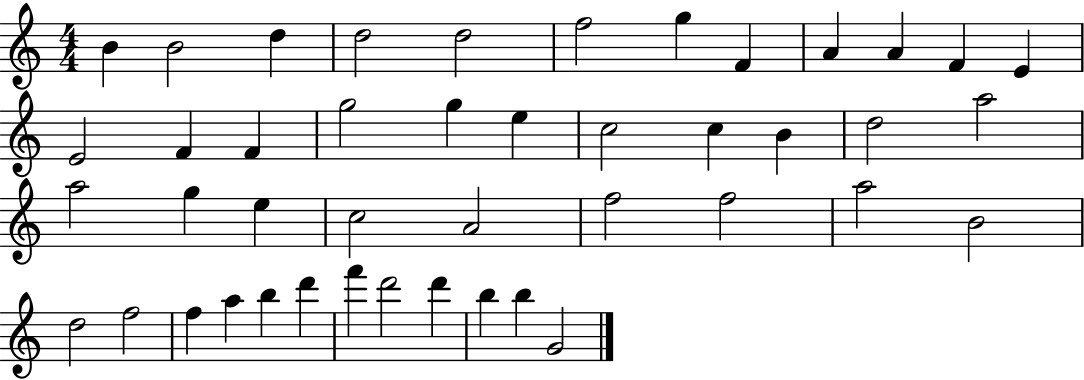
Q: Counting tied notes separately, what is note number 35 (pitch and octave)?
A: F5